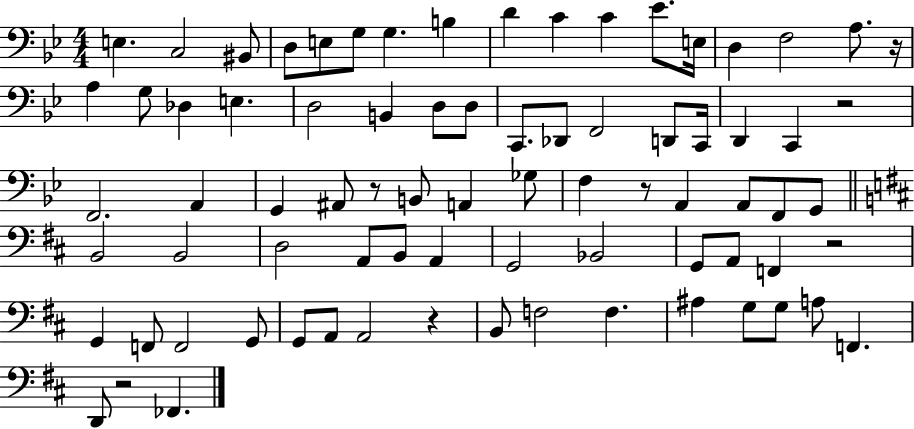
{
  \clef bass
  \numericTimeSignature
  \time 4/4
  \key bes \major
  e4. c2 bis,8 | d8 e8 g8 g4. b4 | d'4 c'4 c'4 ees'8. e16 | d4 f2 a8. r16 | \break a4 g8 des4 e4. | d2 b,4 d8 d8 | c,8. des,8 f,2 d,8 c,16 | d,4 c,4 r2 | \break f,2. a,4 | g,4 ais,8 r8 b,8 a,4 ges8 | f4 r8 a,4 a,8 f,8 g,8 | \bar "||" \break \key b \minor b,2 b,2 | d2 a,8 b,8 a,4 | g,2 bes,2 | g,8 a,8 f,4 r2 | \break g,4 f,8 f,2 g,8 | g,8 a,8 a,2 r4 | b,8 f2 f4. | ais4 g8 g8 a8 f,4. | \break d,8 r2 fes,4. | \bar "|."
}